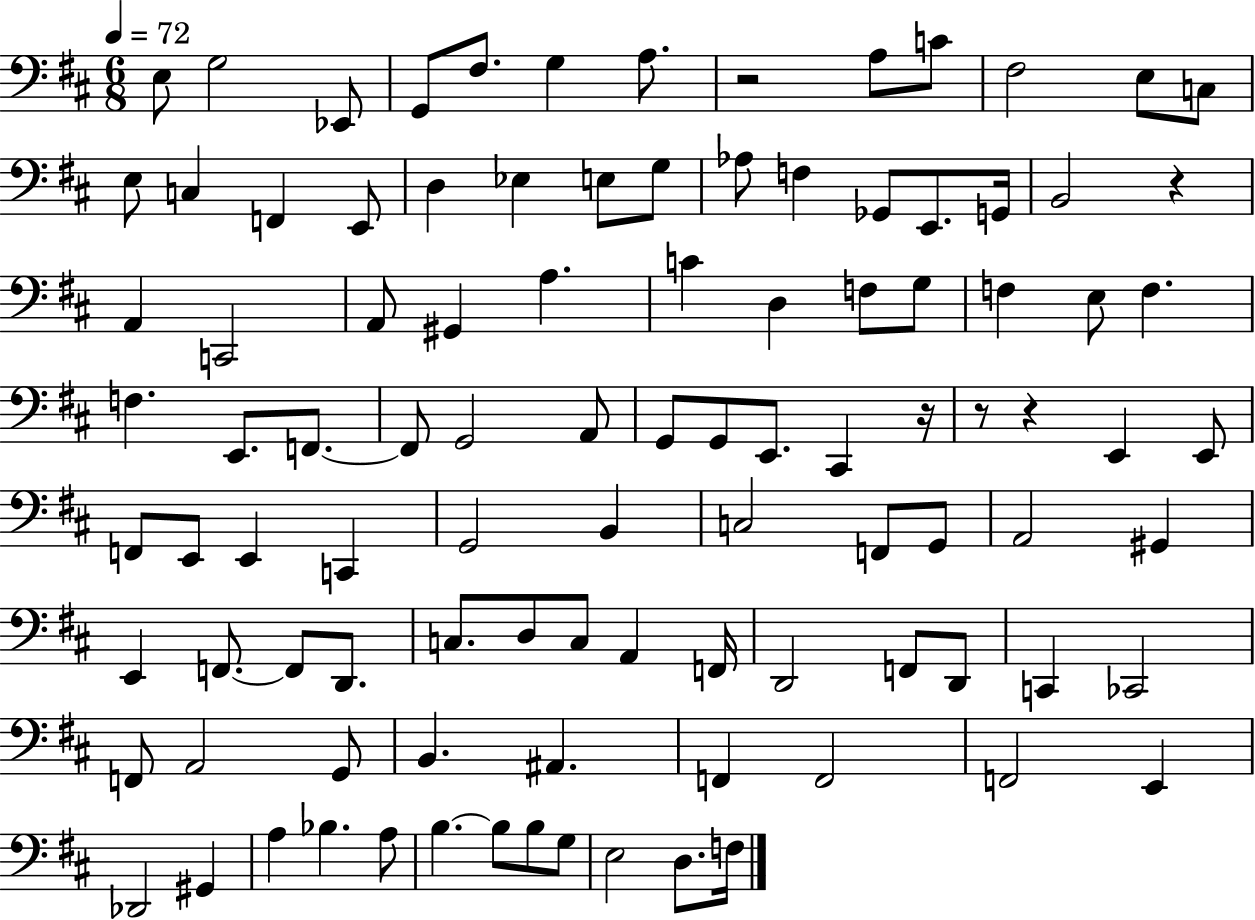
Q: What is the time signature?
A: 6/8